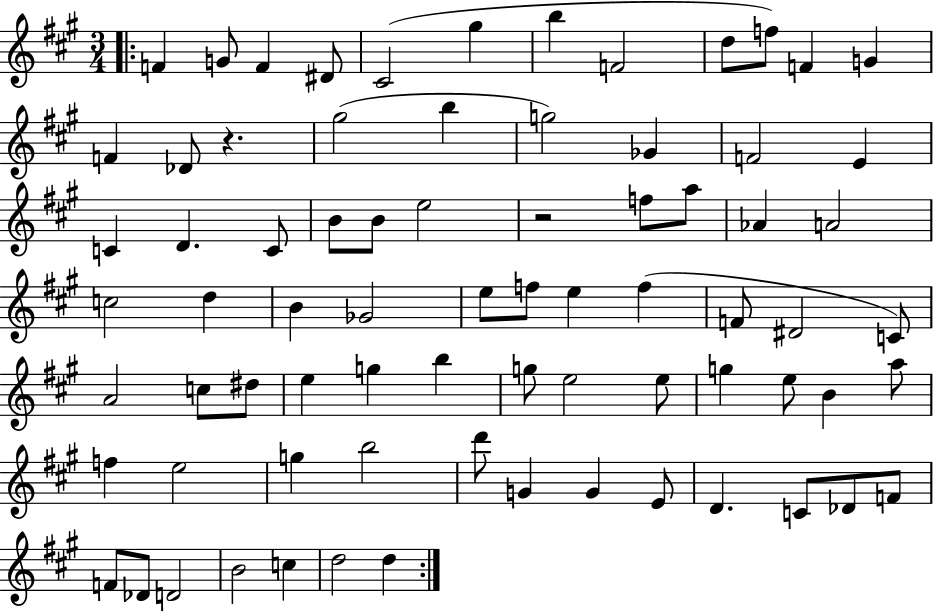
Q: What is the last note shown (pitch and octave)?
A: D5